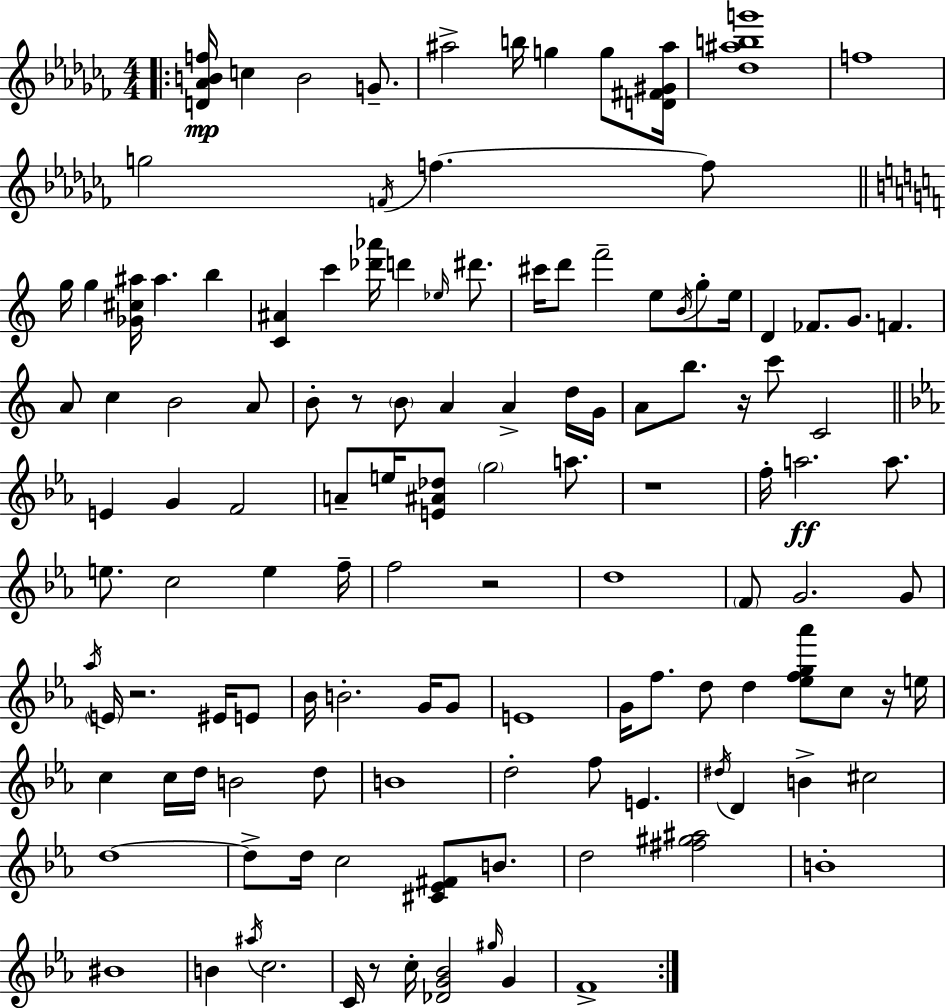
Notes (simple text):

[D4,Ab4,B4,F5]/s C5/q B4/h G4/e. A#5/h B5/s G5/q G5/e [D4,F#4,G#4,A#5]/s [Db5,A#5,B5,G6]/w F5/w G5/h {F4/s} F5/q. F5/e G5/s G5/q [Gb4,C#5,A#5]/s A#5/q. B5/q [C4,A#4]/q C6/q [Db6,Ab6]/s D6/q {Eb5/s} D#6/e. C#6/s D6/e F6/h E5/e {B4/s} G5/e E5/s D4/q Fb4/e. G4/e. F4/q. A4/e C5/q B4/h A4/e B4/e R/e B4/e A4/q A4/q D5/s G4/s A4/e B5/e. R/s C6/e C4/h E4/q G4/q F4/h A4/e E5/s [E4,A#4,Db5]/e G5/h A5/e. R/w F5/s A5/h. A5/e. E5/e. C5/h E5/q F5/s F5/h R/h D5/w F4/e G4/h. G4/e {Ab5/s} E4/s R/h. E#4/s E4/e Bb4/s B4/h. G4/s G4/e E4/w G4/s F5/e. D5/e D5/q [Eb5,F5,G5,Ab6]/e C5/e R/s E5/s C5/q C5/s D5/s B4/h D5/e B4/w D5/h F5/e E4/q. {D#5/s} D4/q B4/q C#5/h D5/w D5/e D5/s C5/h [C#4,Eb4,F#4]/e B4/e. D5/h [F#5,G#5,A#5]/h B4/w B#4/w B4/q {A#5/s} C5/h. C4/s R/e C5/s [Db4,G4,Bb4]/h {G#5/s} G4/q F4/w